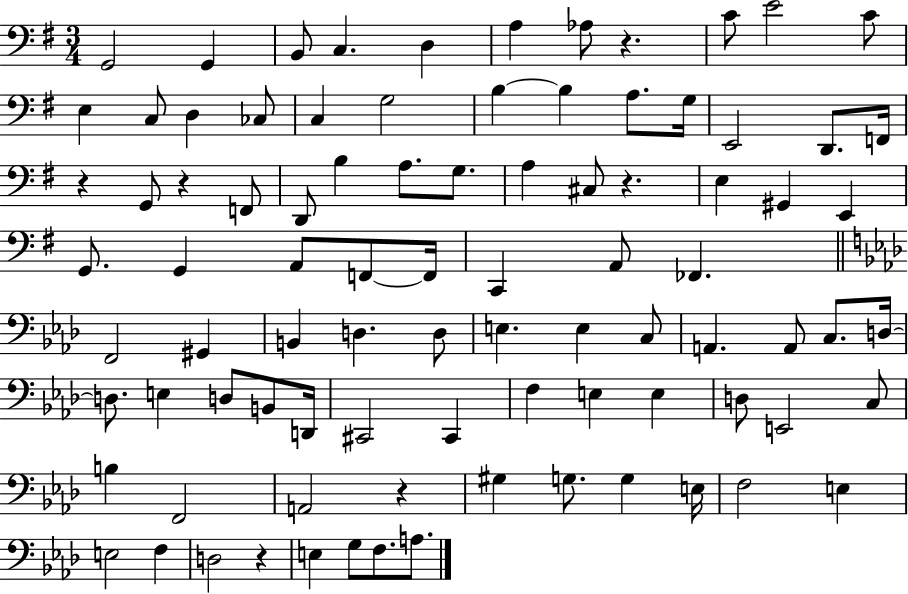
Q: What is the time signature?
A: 3/4